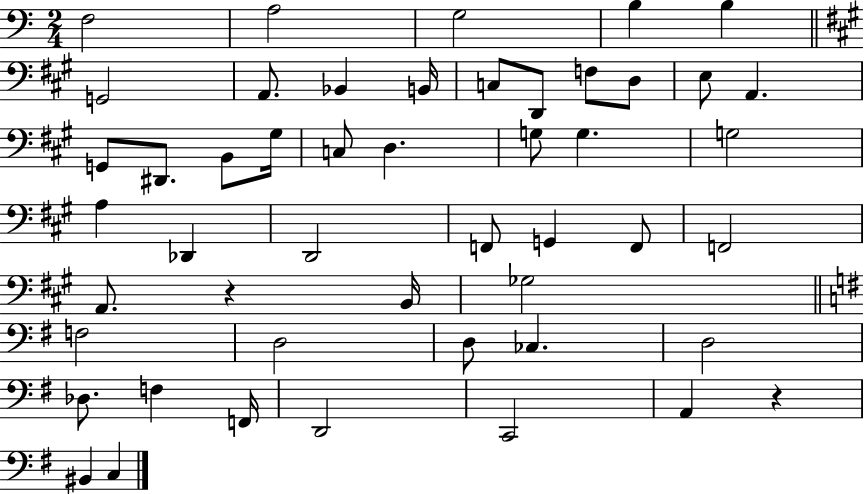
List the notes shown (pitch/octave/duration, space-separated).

F3/h A3/h G3/h B3/q B3/q G2/h A2/e. Bb2/q B2/s C3/e D2/e F3/e D3/e E3/e A2/q. G2/e D#2/e. B2/e G#3/s C3/e D3/q. G3/e G3/q. G3/h A3/q Db2/q D2/h F2/e G2/q F2/e F2/h A2/e. R/q B2/s Gb3/h F3/h D3/h D3/e Cb3/q. D3/h Db3/e. F3/q F2/s D2/h C2/h A2/q R/q B#2/q C3/q